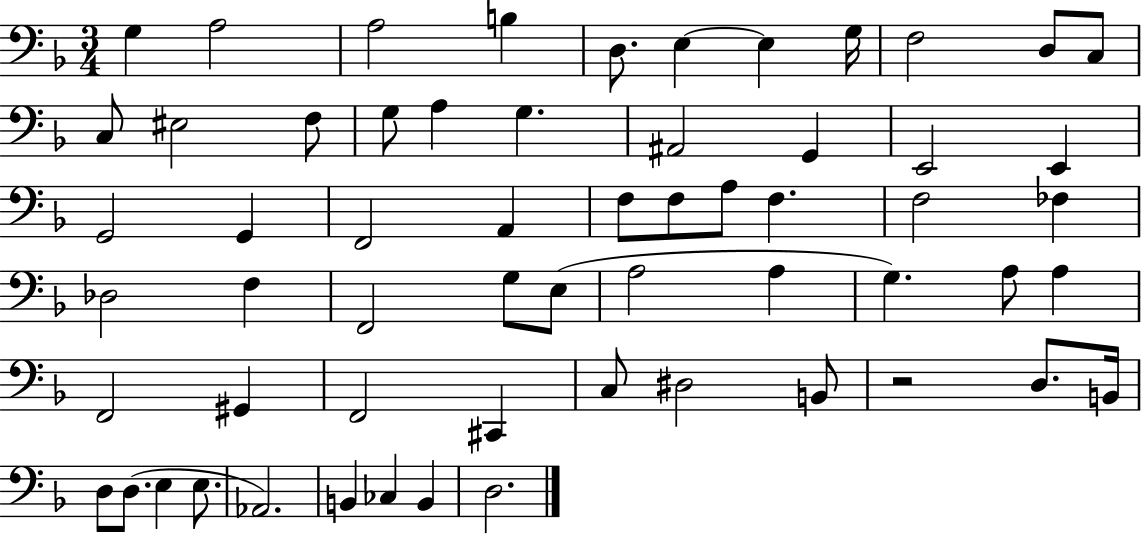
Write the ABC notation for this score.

X:1
T:
M:3/4
L:1/8
K:F clef=bass
G,2 A,4 | A,4 =B,2 | D,3/2 E,2- E,2 G,/2 | F,4 D, C, |
C, ^E,4 F, | G, A,2 G,3 | ^A,,4 G,,2 | E,,4 E,,2 |
G,,4 G,,2 | F,,4 A,,2 | F, F, A, F,3 | F,4 _F,2 |
_D,4 F,2 | F,,4 G, (E, | A,4 A,2 | G,3) A, A,2 |
F,,4 ^G,,2 | F,,4 ^C,,2 | C, ^D,4 =B,, | z4 D,3/2 =B,,/2 |
D, (D,3/2 E,2 E,3/2 | _A,,6) | =B,,2 _C,2 =B,,2 | D,6 |]